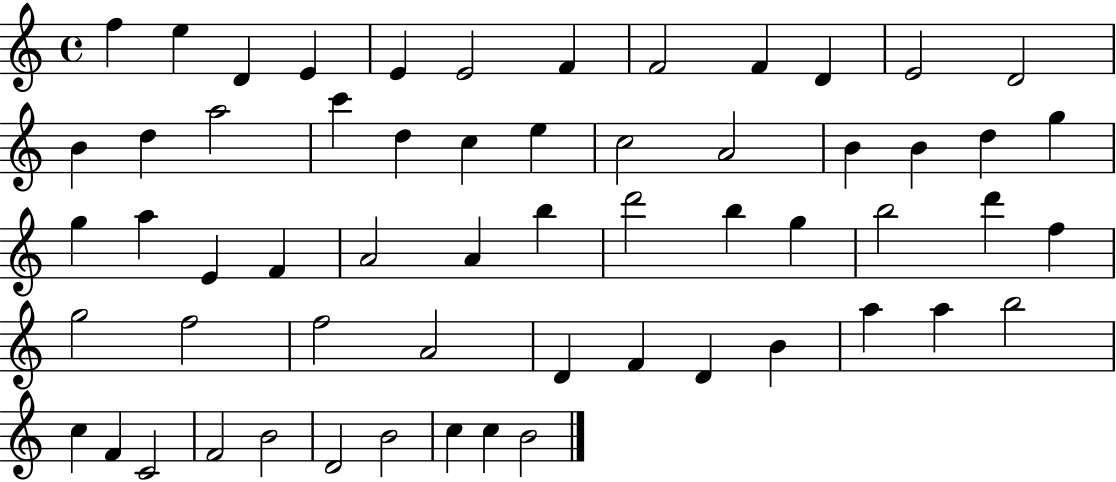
F5/q E5/q D4/q E4/q E4/q E4/h F4/q F4/h F4/q D4/q E4/h D4/h B4/q D5/q A5/h C6/q D5/q C5/q E5/q C5/h A4/h B4/q B4/q D5/q G5/q G5/q A5/q E4/q F4/q A4/h A4/q B5/q D6/h B5/q G5/q B5/h D6/q F5/q G5/h F5/h F5/h A4/h D4/q F4/q D4/q B4/q A5/q A5/q B5/h C5/q F4/q C4/h F4/h B4/h D4/h B4/h C5/q C5/q B4/h